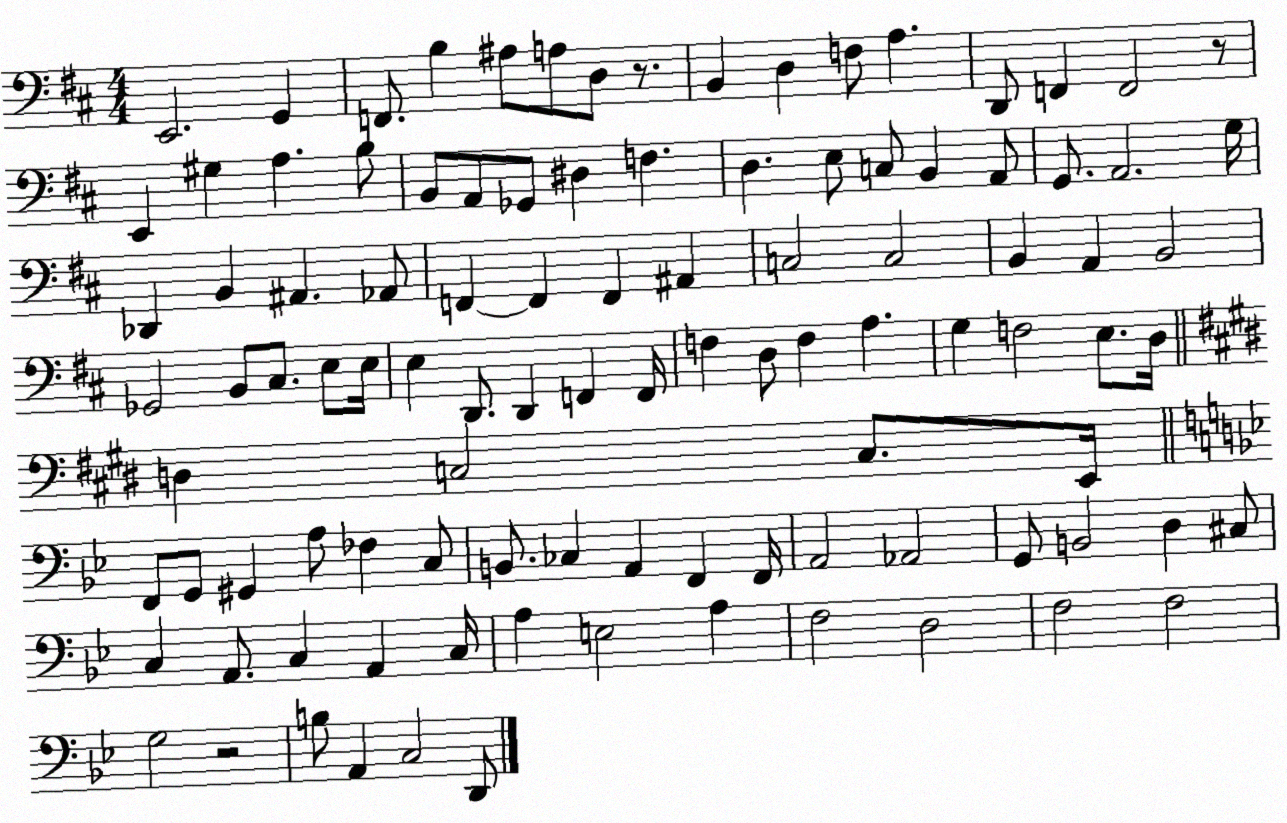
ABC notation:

X:1
T:
M:4/4
L:1/8
K:D clef=bass
E,,6 G,,2 | =F,,3/2 B,2 ^A, =A, D, z3/2 | B,,2 D,2 =F, A,3 | D,, =F,,2 =F,,4 z |
E,,2 ^G,2 A,3 B, | B,, A,, _G,, ^D,2 =F,3 | D,3 E, =C, B,,2 A,, | G,,3/2 A,,6 G,/2 |
_D,,2 B,,2 ^A,,3 _A,, | =F,,2- =F,,2 =F,,2 ^A,,2 | =C,4 =C,4 | B,,2 A,,2 B,,4 |
_G,,4 B,, C,3/2 E, E,/2 | E,2 D,,3/2 D,,2 =F,,2 =F,,/2 | =F,2 D, =F,2 A,3 | G,2 =F,4 E,3/2 D,/2 ||
K:E clef=bass
=D,2 =C,4 =C,3/2 E,,/2 ||
K:Bb clef=bass
F,, G,, ^G,,2 A, _F,2 C, | =B,,3/2 _C,2 A,,2 F,,2 F,,/2 | A,,4 _A,,4 | G,, =B,,4 D,2 ^C, |
C,2 A,,3/2 C,2 A,,2 C,/2 | A,2 =E,4 A,2 | F,4 D,4 | F,4 F,4 |
G,4 z4 | =B, A,,2 C,4 D,, |]